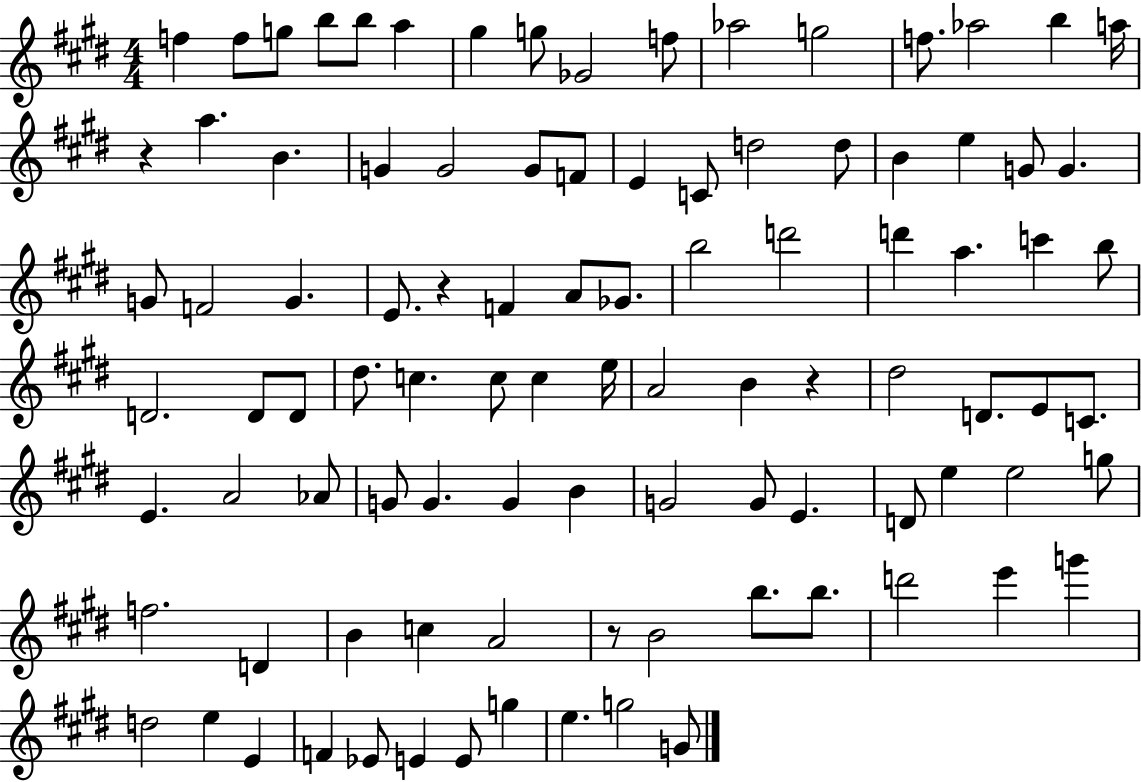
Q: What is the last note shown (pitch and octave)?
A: G4